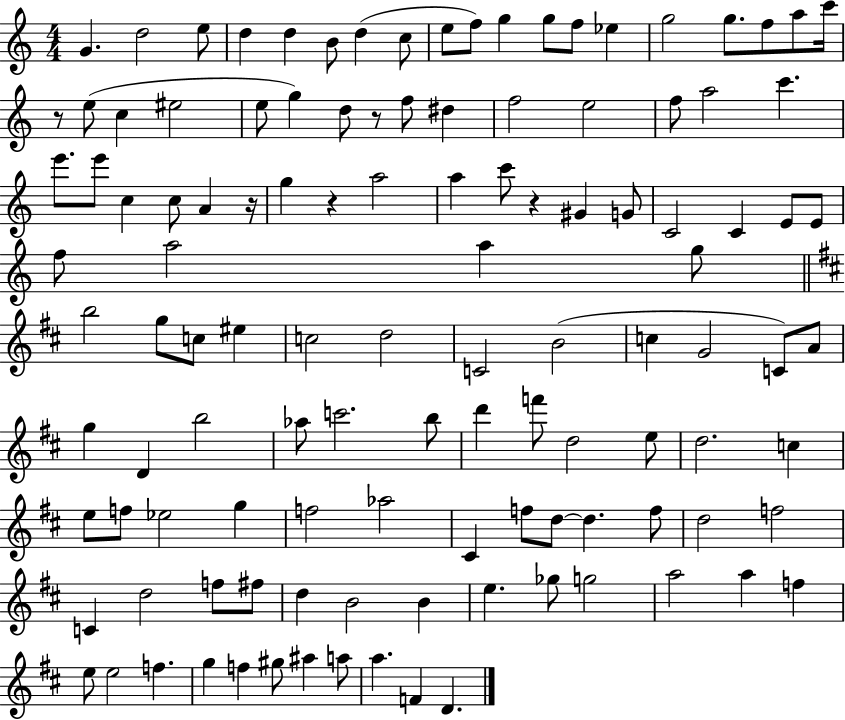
X:1
T:
M:4/4
L:1/8
K:C
G3 d4 e | d2 d2 B (d2 c | e f) g2 g f _e2 | g4 g3/2 f a c'/2 |
z (e c2 ^e4 | e g2) d z f ^d2 | f4 e4 | f a4 c'3 |
e'3/2 e' c2 c A2 z/2 | g2 z2 a4 | a2 c' z2 ^G2 =G | C4 C2 E E |
f a4 a2 g ||
K:D
b4 g =c ^e2 | =c4 d4 | =C4 (B4 | =c2 G4 =C) A |
g2 D2 b4 | _a =c'6 b | d'2 =f' d4 e | d6 =c2 |
e =f _e4 g2 | =f4 _a4 | C2 =f d- d3 =f | d4 =f4 |
=C2 d4 =f ^f | d2 B4 B2 | e3 _g =g4 | a4 a2 =f2 |
e e4 =f3 | g2 =f2 ^g ^a2 =a | a3 =F2 D3 |]